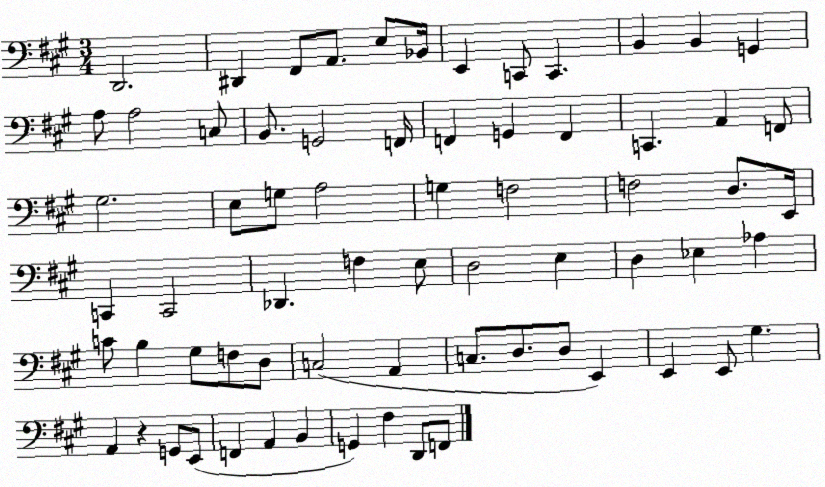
X:1
T:
M:3/4
L:1/8
K:A clef=bass
D,,6 | ^D,,2 F,, A,,3/2 E, _B,,/2 | E,,2 =C,, =C,,3 | B,,2 B,,2 =G,,2 |
A, A,4 =C, | B,,3/2 =G,,4 =F,,/2 | =F,,2 =G,,2 =F,,2 | =C,,3 A,,2 =F,, |
G,6 | E, =G, A,4 | =G,2 =F,4 | =F,4 D,3/2 E,,/2 |
=C,,2 =C,,4 | _D,,3 =F,2 E, | D,4 E,2 | D,2 _E,2 _A,2 |
=C B,2 G, =F, D, | (=C,4 A,,2 | =C,3/2 D,3/2 D, E,,2) | E,,2 E,, G,3 |
A,,2 z2 =G,, (E,, | =F,,2 A,,2 B,,2 | =G,,2) F,2 D,, =F,, |]